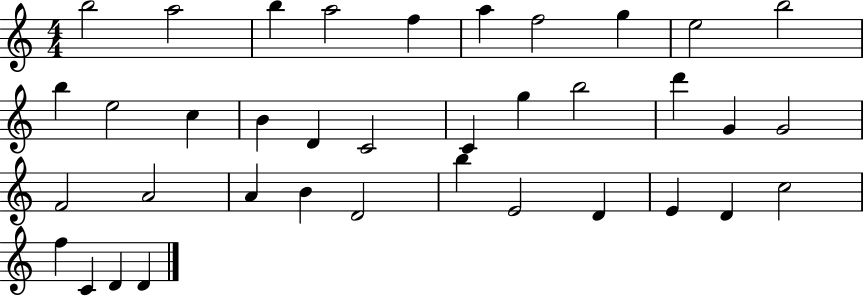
B5/h A5/h B5/q A5/h F5/q A5/q F5/h G5/q E5/h B5/h B5/q E5/h C5/q B4/q D4/q C4/h C4/q G5/q B5/h D6/q G4/q G4/h F4/h A4/h A4/q B4/q D4/h B5/q E4/h D4/q E4/q D4/q C5/h F5/q C4/q D4/q D4/q